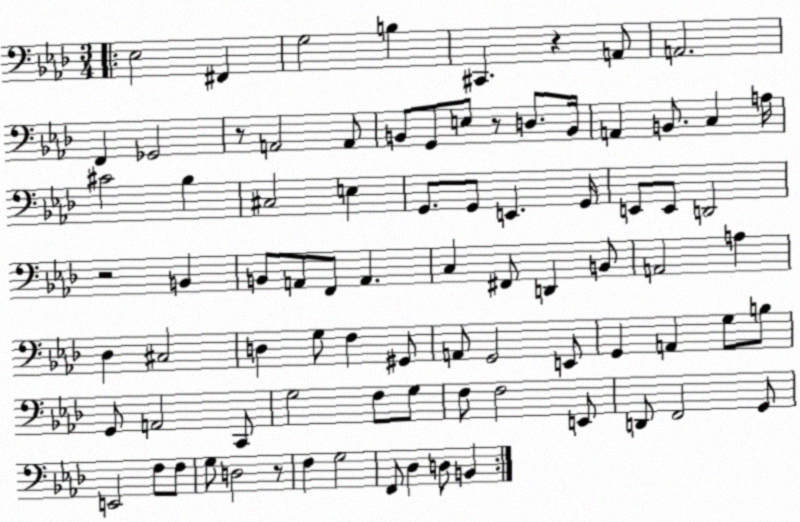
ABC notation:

X:1
T:
M:3/4
L:1/8
K:Ab clef=bass
|: E,4 ^F,,2 | G,4 =B,2 | ^C,,3 z2 =A,, | =A,,6 |
F,,2 _G,,4 | z =A,,4 =A,, | =B,, G,, =E, z =D,3/2 =B,,/2 | =A,,2 =B,,3/2 C,2 =A,/2 |
^C4 B,2 | ^C,4 =E,2 | G,,3/2 G,, =E,,3 G,,/2 | =E,, =E,, =D,,4 |
z4 =B,,2 | =B,, =A,, F,, =A,,3 | C,2 ^F,, =D,,2 =B,, | =A,,4 =A,2 |
D,2 ^C,4 | =D,2 G, F,2 ^G,, | =A,, G,,4 =E,, | G,,2 =A,,2 G, =B, |
G,, =A,,4 C,, | G,4 F, G, | F, F,4 =E,, | =D,, F,,4 G,, |
=E,,4 F, F, | G, =D,4 z | F,2 G,4 | F,, D,2 =D, =B,,2 :|